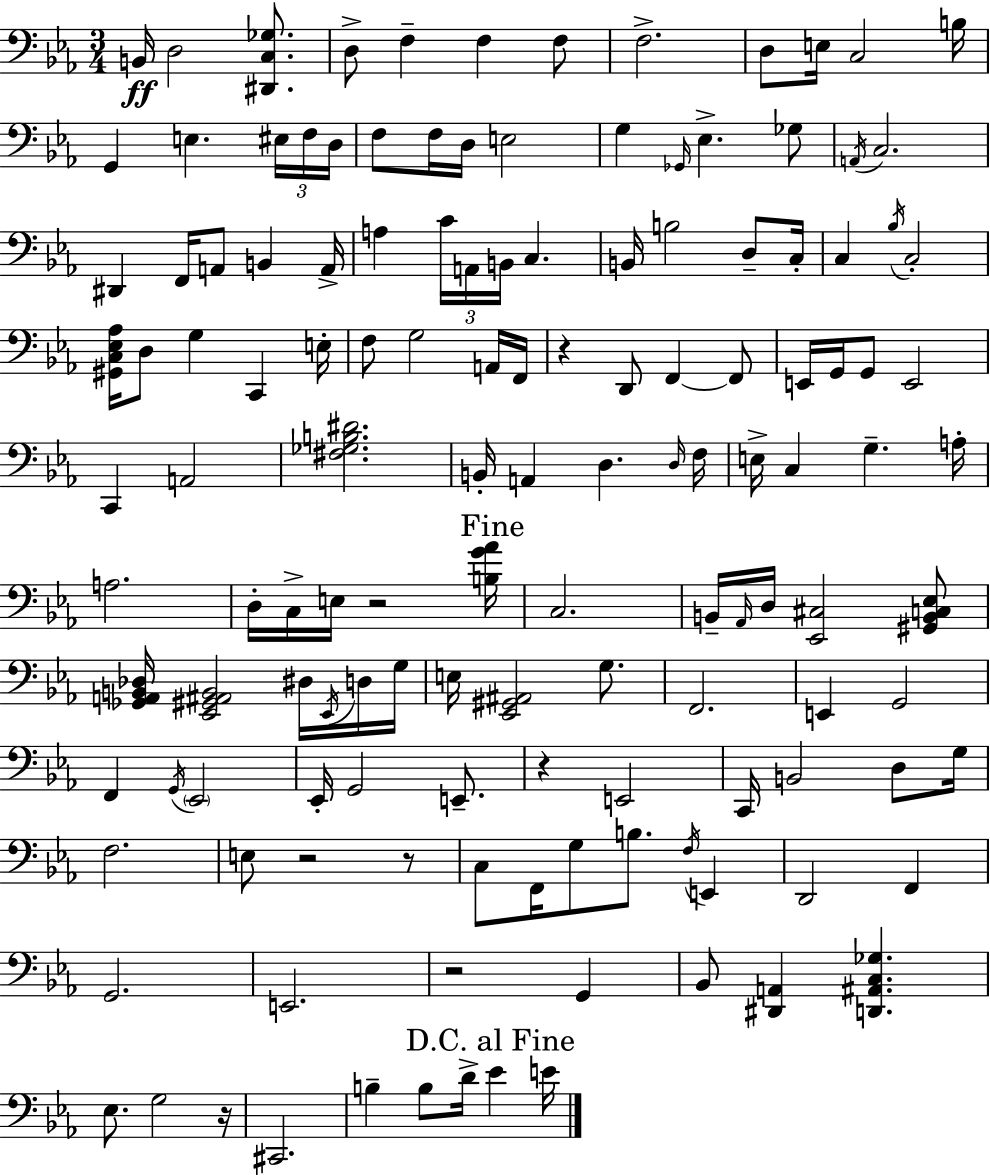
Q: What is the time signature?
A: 3/4